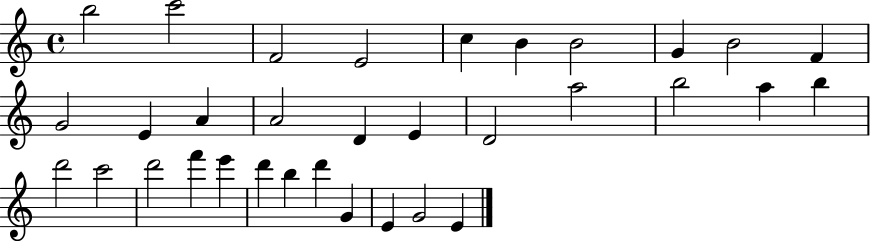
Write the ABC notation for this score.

X:1
T:
M:C
L:1/8
K:C
b4 c'4 | F4 E4 | c2 B2 B4 | G2 B4 F2 |
G4 E2 A2 | A4 D2 E2 | D4 a4 | b4 a2 b2 |
d'4 c'4 | d'4 f'2 e'2 | d'2 b2 d'2 G2 | E2 G4 E2 |]